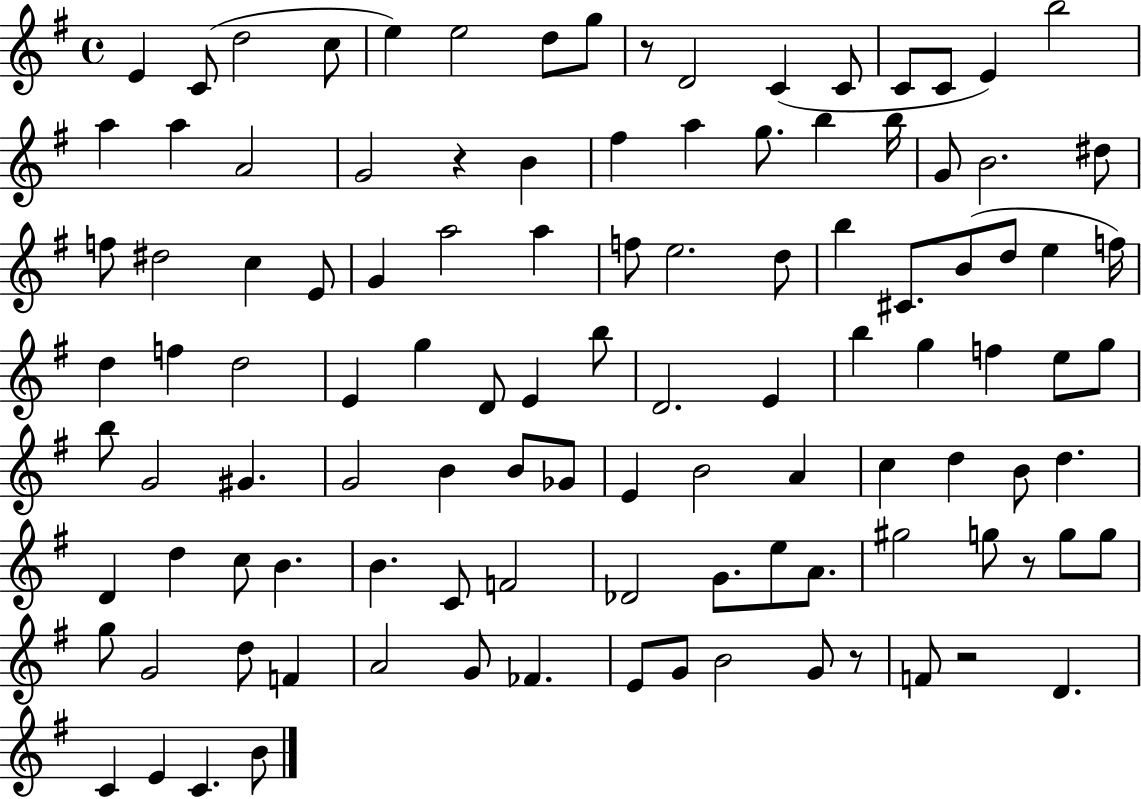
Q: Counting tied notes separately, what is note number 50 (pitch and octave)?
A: D4